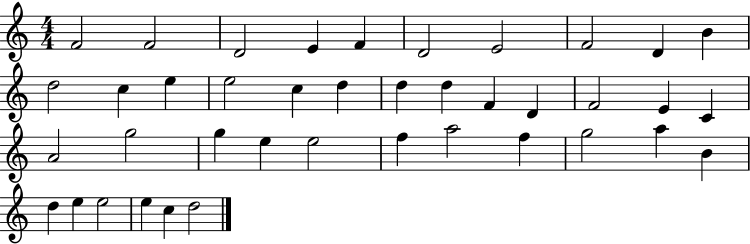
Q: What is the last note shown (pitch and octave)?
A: D5